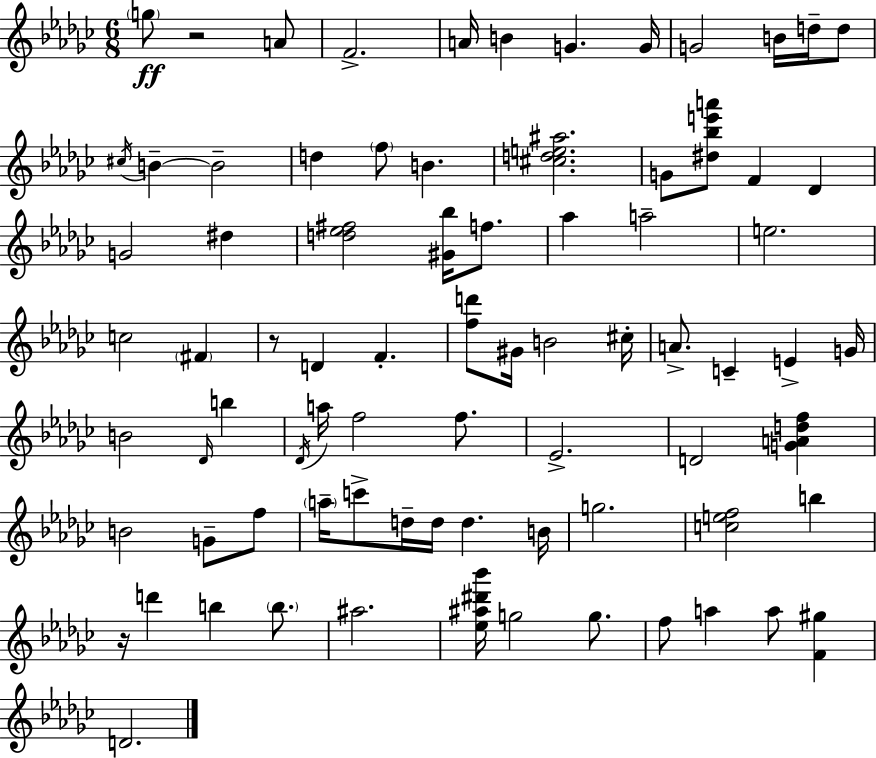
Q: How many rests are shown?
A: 3